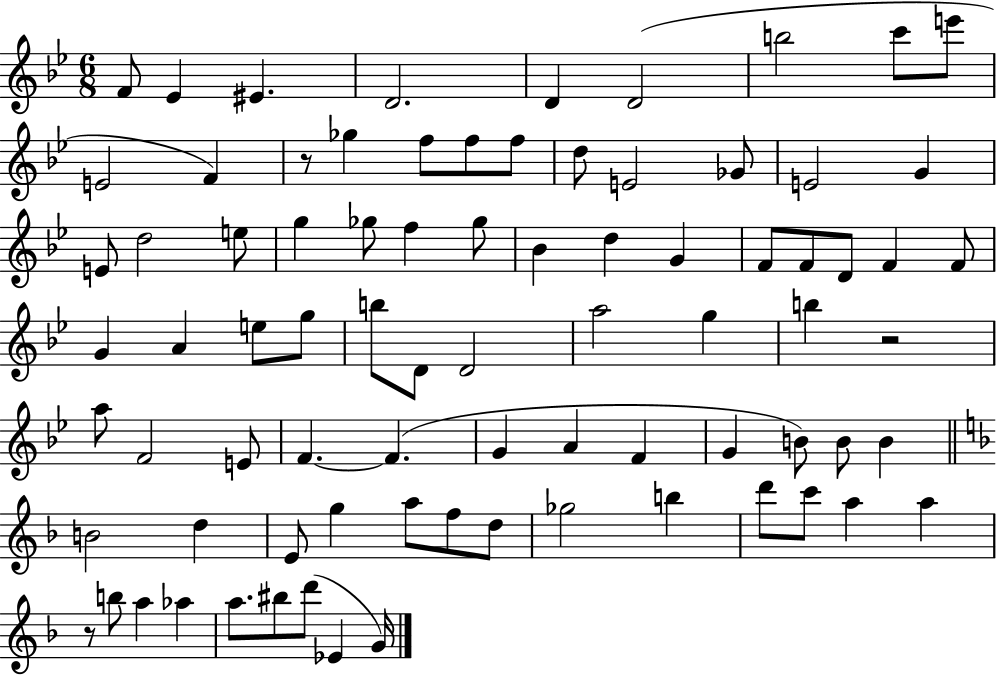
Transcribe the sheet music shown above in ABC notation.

X:1
T:
M:6/8
L:1/8
K:Bb
F E2 ^E3 | D6 | D2 (D4 | =b4 c' =e' |
=E4 F2) | z _g2 f f f | d =E4 _G | =E4 G2 |
=E d4 =e | g2 _g f2 _g | B2 d2 G2 | F F D F2 F |
G2 A2 =e g | =b D D4 | a4 g2 | =b2 z4 |
a F4 =E | F3- (F3 | G2 A2 F2 | G2 =B) =B =B2 ||
K:Dm
=B4 d2 | E g2 a f d | _g4 =b2 | d' c' a2 a2 |
z =b a2 _a2 | a3/2 ^b (d' _E2 G/2) |]